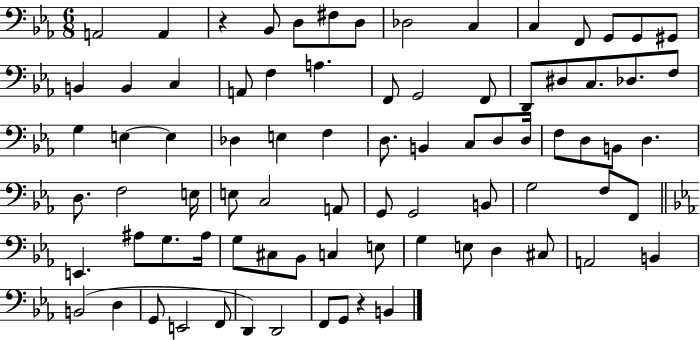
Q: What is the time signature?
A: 6/8